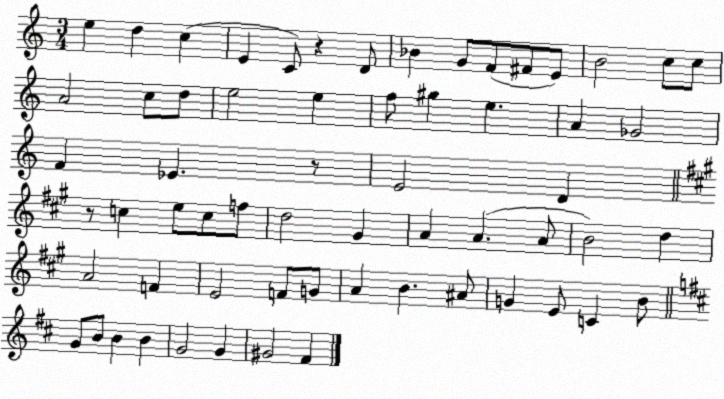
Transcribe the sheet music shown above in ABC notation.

X:1
T:
M:3/4
L:1/8
K:C
e2 d2 (c2 | E2 C) z2 D | _B2 G (F ^F E) | B4 c c |
A4 c d | e4 e2 | f ^g2 e3 | A2 _G4 |
F2 _E3 z | E4 D2 ||
K:A
z =c2 e =c =f | d4 G2 | A2 (A3 A | B4) d2 |
A4 =F2 | E4 =F =G | A2 B3 ^A | =G2 E =C2 B ||
K:D
G B B2 B2 | G4 G2 | ^G4 F2 |]